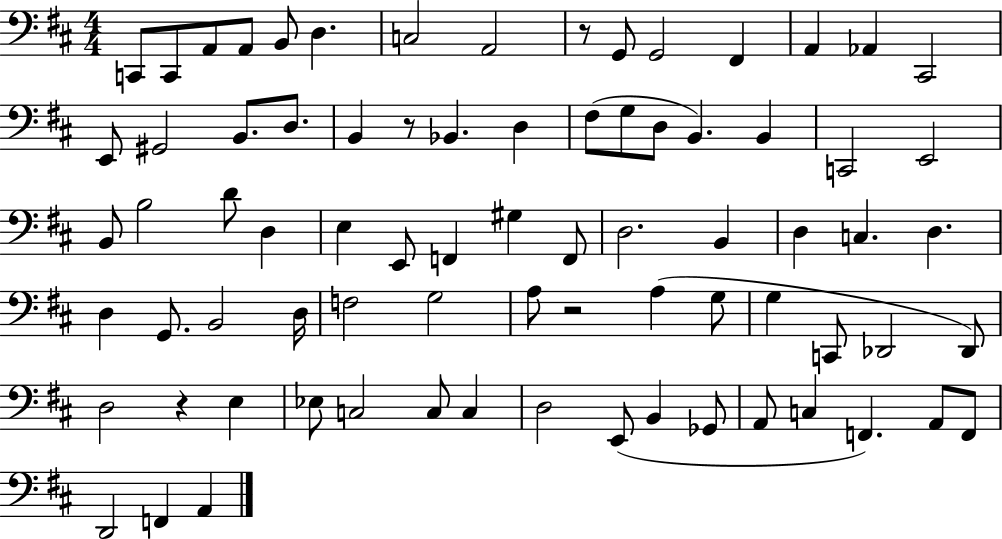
C2/e C2/e A2/e A2/e B2/e D3/q. C3/h A2/h R/e G2/e G2/h F#2/q A2/q Ab2/q C#2/h E2/e G#2/h B2/e. D3/e. B2/q R/e Bb2/q. D3/q F#3/e G3/e D3/e B2/q. B2/q C2/h E2/h B2/e B3/h D4/e D3/q E3/q E2/e F2/q G#3/q F2/e D3/h. B2/q D3/q C3/q. D3/q. D3/q G2/e. B2/h D3/s F3/h G3/h A3/e R/h A3/q G3/e G3/q C2/e Db2/h Db2/e D3/h R/q E3/q Eb3/e C3/h C3/e C3/q D3/h E2/e B2/q Gb2/e A2/e C3/q F2/q. A2/e F2/e D2/h F2/q A2/q